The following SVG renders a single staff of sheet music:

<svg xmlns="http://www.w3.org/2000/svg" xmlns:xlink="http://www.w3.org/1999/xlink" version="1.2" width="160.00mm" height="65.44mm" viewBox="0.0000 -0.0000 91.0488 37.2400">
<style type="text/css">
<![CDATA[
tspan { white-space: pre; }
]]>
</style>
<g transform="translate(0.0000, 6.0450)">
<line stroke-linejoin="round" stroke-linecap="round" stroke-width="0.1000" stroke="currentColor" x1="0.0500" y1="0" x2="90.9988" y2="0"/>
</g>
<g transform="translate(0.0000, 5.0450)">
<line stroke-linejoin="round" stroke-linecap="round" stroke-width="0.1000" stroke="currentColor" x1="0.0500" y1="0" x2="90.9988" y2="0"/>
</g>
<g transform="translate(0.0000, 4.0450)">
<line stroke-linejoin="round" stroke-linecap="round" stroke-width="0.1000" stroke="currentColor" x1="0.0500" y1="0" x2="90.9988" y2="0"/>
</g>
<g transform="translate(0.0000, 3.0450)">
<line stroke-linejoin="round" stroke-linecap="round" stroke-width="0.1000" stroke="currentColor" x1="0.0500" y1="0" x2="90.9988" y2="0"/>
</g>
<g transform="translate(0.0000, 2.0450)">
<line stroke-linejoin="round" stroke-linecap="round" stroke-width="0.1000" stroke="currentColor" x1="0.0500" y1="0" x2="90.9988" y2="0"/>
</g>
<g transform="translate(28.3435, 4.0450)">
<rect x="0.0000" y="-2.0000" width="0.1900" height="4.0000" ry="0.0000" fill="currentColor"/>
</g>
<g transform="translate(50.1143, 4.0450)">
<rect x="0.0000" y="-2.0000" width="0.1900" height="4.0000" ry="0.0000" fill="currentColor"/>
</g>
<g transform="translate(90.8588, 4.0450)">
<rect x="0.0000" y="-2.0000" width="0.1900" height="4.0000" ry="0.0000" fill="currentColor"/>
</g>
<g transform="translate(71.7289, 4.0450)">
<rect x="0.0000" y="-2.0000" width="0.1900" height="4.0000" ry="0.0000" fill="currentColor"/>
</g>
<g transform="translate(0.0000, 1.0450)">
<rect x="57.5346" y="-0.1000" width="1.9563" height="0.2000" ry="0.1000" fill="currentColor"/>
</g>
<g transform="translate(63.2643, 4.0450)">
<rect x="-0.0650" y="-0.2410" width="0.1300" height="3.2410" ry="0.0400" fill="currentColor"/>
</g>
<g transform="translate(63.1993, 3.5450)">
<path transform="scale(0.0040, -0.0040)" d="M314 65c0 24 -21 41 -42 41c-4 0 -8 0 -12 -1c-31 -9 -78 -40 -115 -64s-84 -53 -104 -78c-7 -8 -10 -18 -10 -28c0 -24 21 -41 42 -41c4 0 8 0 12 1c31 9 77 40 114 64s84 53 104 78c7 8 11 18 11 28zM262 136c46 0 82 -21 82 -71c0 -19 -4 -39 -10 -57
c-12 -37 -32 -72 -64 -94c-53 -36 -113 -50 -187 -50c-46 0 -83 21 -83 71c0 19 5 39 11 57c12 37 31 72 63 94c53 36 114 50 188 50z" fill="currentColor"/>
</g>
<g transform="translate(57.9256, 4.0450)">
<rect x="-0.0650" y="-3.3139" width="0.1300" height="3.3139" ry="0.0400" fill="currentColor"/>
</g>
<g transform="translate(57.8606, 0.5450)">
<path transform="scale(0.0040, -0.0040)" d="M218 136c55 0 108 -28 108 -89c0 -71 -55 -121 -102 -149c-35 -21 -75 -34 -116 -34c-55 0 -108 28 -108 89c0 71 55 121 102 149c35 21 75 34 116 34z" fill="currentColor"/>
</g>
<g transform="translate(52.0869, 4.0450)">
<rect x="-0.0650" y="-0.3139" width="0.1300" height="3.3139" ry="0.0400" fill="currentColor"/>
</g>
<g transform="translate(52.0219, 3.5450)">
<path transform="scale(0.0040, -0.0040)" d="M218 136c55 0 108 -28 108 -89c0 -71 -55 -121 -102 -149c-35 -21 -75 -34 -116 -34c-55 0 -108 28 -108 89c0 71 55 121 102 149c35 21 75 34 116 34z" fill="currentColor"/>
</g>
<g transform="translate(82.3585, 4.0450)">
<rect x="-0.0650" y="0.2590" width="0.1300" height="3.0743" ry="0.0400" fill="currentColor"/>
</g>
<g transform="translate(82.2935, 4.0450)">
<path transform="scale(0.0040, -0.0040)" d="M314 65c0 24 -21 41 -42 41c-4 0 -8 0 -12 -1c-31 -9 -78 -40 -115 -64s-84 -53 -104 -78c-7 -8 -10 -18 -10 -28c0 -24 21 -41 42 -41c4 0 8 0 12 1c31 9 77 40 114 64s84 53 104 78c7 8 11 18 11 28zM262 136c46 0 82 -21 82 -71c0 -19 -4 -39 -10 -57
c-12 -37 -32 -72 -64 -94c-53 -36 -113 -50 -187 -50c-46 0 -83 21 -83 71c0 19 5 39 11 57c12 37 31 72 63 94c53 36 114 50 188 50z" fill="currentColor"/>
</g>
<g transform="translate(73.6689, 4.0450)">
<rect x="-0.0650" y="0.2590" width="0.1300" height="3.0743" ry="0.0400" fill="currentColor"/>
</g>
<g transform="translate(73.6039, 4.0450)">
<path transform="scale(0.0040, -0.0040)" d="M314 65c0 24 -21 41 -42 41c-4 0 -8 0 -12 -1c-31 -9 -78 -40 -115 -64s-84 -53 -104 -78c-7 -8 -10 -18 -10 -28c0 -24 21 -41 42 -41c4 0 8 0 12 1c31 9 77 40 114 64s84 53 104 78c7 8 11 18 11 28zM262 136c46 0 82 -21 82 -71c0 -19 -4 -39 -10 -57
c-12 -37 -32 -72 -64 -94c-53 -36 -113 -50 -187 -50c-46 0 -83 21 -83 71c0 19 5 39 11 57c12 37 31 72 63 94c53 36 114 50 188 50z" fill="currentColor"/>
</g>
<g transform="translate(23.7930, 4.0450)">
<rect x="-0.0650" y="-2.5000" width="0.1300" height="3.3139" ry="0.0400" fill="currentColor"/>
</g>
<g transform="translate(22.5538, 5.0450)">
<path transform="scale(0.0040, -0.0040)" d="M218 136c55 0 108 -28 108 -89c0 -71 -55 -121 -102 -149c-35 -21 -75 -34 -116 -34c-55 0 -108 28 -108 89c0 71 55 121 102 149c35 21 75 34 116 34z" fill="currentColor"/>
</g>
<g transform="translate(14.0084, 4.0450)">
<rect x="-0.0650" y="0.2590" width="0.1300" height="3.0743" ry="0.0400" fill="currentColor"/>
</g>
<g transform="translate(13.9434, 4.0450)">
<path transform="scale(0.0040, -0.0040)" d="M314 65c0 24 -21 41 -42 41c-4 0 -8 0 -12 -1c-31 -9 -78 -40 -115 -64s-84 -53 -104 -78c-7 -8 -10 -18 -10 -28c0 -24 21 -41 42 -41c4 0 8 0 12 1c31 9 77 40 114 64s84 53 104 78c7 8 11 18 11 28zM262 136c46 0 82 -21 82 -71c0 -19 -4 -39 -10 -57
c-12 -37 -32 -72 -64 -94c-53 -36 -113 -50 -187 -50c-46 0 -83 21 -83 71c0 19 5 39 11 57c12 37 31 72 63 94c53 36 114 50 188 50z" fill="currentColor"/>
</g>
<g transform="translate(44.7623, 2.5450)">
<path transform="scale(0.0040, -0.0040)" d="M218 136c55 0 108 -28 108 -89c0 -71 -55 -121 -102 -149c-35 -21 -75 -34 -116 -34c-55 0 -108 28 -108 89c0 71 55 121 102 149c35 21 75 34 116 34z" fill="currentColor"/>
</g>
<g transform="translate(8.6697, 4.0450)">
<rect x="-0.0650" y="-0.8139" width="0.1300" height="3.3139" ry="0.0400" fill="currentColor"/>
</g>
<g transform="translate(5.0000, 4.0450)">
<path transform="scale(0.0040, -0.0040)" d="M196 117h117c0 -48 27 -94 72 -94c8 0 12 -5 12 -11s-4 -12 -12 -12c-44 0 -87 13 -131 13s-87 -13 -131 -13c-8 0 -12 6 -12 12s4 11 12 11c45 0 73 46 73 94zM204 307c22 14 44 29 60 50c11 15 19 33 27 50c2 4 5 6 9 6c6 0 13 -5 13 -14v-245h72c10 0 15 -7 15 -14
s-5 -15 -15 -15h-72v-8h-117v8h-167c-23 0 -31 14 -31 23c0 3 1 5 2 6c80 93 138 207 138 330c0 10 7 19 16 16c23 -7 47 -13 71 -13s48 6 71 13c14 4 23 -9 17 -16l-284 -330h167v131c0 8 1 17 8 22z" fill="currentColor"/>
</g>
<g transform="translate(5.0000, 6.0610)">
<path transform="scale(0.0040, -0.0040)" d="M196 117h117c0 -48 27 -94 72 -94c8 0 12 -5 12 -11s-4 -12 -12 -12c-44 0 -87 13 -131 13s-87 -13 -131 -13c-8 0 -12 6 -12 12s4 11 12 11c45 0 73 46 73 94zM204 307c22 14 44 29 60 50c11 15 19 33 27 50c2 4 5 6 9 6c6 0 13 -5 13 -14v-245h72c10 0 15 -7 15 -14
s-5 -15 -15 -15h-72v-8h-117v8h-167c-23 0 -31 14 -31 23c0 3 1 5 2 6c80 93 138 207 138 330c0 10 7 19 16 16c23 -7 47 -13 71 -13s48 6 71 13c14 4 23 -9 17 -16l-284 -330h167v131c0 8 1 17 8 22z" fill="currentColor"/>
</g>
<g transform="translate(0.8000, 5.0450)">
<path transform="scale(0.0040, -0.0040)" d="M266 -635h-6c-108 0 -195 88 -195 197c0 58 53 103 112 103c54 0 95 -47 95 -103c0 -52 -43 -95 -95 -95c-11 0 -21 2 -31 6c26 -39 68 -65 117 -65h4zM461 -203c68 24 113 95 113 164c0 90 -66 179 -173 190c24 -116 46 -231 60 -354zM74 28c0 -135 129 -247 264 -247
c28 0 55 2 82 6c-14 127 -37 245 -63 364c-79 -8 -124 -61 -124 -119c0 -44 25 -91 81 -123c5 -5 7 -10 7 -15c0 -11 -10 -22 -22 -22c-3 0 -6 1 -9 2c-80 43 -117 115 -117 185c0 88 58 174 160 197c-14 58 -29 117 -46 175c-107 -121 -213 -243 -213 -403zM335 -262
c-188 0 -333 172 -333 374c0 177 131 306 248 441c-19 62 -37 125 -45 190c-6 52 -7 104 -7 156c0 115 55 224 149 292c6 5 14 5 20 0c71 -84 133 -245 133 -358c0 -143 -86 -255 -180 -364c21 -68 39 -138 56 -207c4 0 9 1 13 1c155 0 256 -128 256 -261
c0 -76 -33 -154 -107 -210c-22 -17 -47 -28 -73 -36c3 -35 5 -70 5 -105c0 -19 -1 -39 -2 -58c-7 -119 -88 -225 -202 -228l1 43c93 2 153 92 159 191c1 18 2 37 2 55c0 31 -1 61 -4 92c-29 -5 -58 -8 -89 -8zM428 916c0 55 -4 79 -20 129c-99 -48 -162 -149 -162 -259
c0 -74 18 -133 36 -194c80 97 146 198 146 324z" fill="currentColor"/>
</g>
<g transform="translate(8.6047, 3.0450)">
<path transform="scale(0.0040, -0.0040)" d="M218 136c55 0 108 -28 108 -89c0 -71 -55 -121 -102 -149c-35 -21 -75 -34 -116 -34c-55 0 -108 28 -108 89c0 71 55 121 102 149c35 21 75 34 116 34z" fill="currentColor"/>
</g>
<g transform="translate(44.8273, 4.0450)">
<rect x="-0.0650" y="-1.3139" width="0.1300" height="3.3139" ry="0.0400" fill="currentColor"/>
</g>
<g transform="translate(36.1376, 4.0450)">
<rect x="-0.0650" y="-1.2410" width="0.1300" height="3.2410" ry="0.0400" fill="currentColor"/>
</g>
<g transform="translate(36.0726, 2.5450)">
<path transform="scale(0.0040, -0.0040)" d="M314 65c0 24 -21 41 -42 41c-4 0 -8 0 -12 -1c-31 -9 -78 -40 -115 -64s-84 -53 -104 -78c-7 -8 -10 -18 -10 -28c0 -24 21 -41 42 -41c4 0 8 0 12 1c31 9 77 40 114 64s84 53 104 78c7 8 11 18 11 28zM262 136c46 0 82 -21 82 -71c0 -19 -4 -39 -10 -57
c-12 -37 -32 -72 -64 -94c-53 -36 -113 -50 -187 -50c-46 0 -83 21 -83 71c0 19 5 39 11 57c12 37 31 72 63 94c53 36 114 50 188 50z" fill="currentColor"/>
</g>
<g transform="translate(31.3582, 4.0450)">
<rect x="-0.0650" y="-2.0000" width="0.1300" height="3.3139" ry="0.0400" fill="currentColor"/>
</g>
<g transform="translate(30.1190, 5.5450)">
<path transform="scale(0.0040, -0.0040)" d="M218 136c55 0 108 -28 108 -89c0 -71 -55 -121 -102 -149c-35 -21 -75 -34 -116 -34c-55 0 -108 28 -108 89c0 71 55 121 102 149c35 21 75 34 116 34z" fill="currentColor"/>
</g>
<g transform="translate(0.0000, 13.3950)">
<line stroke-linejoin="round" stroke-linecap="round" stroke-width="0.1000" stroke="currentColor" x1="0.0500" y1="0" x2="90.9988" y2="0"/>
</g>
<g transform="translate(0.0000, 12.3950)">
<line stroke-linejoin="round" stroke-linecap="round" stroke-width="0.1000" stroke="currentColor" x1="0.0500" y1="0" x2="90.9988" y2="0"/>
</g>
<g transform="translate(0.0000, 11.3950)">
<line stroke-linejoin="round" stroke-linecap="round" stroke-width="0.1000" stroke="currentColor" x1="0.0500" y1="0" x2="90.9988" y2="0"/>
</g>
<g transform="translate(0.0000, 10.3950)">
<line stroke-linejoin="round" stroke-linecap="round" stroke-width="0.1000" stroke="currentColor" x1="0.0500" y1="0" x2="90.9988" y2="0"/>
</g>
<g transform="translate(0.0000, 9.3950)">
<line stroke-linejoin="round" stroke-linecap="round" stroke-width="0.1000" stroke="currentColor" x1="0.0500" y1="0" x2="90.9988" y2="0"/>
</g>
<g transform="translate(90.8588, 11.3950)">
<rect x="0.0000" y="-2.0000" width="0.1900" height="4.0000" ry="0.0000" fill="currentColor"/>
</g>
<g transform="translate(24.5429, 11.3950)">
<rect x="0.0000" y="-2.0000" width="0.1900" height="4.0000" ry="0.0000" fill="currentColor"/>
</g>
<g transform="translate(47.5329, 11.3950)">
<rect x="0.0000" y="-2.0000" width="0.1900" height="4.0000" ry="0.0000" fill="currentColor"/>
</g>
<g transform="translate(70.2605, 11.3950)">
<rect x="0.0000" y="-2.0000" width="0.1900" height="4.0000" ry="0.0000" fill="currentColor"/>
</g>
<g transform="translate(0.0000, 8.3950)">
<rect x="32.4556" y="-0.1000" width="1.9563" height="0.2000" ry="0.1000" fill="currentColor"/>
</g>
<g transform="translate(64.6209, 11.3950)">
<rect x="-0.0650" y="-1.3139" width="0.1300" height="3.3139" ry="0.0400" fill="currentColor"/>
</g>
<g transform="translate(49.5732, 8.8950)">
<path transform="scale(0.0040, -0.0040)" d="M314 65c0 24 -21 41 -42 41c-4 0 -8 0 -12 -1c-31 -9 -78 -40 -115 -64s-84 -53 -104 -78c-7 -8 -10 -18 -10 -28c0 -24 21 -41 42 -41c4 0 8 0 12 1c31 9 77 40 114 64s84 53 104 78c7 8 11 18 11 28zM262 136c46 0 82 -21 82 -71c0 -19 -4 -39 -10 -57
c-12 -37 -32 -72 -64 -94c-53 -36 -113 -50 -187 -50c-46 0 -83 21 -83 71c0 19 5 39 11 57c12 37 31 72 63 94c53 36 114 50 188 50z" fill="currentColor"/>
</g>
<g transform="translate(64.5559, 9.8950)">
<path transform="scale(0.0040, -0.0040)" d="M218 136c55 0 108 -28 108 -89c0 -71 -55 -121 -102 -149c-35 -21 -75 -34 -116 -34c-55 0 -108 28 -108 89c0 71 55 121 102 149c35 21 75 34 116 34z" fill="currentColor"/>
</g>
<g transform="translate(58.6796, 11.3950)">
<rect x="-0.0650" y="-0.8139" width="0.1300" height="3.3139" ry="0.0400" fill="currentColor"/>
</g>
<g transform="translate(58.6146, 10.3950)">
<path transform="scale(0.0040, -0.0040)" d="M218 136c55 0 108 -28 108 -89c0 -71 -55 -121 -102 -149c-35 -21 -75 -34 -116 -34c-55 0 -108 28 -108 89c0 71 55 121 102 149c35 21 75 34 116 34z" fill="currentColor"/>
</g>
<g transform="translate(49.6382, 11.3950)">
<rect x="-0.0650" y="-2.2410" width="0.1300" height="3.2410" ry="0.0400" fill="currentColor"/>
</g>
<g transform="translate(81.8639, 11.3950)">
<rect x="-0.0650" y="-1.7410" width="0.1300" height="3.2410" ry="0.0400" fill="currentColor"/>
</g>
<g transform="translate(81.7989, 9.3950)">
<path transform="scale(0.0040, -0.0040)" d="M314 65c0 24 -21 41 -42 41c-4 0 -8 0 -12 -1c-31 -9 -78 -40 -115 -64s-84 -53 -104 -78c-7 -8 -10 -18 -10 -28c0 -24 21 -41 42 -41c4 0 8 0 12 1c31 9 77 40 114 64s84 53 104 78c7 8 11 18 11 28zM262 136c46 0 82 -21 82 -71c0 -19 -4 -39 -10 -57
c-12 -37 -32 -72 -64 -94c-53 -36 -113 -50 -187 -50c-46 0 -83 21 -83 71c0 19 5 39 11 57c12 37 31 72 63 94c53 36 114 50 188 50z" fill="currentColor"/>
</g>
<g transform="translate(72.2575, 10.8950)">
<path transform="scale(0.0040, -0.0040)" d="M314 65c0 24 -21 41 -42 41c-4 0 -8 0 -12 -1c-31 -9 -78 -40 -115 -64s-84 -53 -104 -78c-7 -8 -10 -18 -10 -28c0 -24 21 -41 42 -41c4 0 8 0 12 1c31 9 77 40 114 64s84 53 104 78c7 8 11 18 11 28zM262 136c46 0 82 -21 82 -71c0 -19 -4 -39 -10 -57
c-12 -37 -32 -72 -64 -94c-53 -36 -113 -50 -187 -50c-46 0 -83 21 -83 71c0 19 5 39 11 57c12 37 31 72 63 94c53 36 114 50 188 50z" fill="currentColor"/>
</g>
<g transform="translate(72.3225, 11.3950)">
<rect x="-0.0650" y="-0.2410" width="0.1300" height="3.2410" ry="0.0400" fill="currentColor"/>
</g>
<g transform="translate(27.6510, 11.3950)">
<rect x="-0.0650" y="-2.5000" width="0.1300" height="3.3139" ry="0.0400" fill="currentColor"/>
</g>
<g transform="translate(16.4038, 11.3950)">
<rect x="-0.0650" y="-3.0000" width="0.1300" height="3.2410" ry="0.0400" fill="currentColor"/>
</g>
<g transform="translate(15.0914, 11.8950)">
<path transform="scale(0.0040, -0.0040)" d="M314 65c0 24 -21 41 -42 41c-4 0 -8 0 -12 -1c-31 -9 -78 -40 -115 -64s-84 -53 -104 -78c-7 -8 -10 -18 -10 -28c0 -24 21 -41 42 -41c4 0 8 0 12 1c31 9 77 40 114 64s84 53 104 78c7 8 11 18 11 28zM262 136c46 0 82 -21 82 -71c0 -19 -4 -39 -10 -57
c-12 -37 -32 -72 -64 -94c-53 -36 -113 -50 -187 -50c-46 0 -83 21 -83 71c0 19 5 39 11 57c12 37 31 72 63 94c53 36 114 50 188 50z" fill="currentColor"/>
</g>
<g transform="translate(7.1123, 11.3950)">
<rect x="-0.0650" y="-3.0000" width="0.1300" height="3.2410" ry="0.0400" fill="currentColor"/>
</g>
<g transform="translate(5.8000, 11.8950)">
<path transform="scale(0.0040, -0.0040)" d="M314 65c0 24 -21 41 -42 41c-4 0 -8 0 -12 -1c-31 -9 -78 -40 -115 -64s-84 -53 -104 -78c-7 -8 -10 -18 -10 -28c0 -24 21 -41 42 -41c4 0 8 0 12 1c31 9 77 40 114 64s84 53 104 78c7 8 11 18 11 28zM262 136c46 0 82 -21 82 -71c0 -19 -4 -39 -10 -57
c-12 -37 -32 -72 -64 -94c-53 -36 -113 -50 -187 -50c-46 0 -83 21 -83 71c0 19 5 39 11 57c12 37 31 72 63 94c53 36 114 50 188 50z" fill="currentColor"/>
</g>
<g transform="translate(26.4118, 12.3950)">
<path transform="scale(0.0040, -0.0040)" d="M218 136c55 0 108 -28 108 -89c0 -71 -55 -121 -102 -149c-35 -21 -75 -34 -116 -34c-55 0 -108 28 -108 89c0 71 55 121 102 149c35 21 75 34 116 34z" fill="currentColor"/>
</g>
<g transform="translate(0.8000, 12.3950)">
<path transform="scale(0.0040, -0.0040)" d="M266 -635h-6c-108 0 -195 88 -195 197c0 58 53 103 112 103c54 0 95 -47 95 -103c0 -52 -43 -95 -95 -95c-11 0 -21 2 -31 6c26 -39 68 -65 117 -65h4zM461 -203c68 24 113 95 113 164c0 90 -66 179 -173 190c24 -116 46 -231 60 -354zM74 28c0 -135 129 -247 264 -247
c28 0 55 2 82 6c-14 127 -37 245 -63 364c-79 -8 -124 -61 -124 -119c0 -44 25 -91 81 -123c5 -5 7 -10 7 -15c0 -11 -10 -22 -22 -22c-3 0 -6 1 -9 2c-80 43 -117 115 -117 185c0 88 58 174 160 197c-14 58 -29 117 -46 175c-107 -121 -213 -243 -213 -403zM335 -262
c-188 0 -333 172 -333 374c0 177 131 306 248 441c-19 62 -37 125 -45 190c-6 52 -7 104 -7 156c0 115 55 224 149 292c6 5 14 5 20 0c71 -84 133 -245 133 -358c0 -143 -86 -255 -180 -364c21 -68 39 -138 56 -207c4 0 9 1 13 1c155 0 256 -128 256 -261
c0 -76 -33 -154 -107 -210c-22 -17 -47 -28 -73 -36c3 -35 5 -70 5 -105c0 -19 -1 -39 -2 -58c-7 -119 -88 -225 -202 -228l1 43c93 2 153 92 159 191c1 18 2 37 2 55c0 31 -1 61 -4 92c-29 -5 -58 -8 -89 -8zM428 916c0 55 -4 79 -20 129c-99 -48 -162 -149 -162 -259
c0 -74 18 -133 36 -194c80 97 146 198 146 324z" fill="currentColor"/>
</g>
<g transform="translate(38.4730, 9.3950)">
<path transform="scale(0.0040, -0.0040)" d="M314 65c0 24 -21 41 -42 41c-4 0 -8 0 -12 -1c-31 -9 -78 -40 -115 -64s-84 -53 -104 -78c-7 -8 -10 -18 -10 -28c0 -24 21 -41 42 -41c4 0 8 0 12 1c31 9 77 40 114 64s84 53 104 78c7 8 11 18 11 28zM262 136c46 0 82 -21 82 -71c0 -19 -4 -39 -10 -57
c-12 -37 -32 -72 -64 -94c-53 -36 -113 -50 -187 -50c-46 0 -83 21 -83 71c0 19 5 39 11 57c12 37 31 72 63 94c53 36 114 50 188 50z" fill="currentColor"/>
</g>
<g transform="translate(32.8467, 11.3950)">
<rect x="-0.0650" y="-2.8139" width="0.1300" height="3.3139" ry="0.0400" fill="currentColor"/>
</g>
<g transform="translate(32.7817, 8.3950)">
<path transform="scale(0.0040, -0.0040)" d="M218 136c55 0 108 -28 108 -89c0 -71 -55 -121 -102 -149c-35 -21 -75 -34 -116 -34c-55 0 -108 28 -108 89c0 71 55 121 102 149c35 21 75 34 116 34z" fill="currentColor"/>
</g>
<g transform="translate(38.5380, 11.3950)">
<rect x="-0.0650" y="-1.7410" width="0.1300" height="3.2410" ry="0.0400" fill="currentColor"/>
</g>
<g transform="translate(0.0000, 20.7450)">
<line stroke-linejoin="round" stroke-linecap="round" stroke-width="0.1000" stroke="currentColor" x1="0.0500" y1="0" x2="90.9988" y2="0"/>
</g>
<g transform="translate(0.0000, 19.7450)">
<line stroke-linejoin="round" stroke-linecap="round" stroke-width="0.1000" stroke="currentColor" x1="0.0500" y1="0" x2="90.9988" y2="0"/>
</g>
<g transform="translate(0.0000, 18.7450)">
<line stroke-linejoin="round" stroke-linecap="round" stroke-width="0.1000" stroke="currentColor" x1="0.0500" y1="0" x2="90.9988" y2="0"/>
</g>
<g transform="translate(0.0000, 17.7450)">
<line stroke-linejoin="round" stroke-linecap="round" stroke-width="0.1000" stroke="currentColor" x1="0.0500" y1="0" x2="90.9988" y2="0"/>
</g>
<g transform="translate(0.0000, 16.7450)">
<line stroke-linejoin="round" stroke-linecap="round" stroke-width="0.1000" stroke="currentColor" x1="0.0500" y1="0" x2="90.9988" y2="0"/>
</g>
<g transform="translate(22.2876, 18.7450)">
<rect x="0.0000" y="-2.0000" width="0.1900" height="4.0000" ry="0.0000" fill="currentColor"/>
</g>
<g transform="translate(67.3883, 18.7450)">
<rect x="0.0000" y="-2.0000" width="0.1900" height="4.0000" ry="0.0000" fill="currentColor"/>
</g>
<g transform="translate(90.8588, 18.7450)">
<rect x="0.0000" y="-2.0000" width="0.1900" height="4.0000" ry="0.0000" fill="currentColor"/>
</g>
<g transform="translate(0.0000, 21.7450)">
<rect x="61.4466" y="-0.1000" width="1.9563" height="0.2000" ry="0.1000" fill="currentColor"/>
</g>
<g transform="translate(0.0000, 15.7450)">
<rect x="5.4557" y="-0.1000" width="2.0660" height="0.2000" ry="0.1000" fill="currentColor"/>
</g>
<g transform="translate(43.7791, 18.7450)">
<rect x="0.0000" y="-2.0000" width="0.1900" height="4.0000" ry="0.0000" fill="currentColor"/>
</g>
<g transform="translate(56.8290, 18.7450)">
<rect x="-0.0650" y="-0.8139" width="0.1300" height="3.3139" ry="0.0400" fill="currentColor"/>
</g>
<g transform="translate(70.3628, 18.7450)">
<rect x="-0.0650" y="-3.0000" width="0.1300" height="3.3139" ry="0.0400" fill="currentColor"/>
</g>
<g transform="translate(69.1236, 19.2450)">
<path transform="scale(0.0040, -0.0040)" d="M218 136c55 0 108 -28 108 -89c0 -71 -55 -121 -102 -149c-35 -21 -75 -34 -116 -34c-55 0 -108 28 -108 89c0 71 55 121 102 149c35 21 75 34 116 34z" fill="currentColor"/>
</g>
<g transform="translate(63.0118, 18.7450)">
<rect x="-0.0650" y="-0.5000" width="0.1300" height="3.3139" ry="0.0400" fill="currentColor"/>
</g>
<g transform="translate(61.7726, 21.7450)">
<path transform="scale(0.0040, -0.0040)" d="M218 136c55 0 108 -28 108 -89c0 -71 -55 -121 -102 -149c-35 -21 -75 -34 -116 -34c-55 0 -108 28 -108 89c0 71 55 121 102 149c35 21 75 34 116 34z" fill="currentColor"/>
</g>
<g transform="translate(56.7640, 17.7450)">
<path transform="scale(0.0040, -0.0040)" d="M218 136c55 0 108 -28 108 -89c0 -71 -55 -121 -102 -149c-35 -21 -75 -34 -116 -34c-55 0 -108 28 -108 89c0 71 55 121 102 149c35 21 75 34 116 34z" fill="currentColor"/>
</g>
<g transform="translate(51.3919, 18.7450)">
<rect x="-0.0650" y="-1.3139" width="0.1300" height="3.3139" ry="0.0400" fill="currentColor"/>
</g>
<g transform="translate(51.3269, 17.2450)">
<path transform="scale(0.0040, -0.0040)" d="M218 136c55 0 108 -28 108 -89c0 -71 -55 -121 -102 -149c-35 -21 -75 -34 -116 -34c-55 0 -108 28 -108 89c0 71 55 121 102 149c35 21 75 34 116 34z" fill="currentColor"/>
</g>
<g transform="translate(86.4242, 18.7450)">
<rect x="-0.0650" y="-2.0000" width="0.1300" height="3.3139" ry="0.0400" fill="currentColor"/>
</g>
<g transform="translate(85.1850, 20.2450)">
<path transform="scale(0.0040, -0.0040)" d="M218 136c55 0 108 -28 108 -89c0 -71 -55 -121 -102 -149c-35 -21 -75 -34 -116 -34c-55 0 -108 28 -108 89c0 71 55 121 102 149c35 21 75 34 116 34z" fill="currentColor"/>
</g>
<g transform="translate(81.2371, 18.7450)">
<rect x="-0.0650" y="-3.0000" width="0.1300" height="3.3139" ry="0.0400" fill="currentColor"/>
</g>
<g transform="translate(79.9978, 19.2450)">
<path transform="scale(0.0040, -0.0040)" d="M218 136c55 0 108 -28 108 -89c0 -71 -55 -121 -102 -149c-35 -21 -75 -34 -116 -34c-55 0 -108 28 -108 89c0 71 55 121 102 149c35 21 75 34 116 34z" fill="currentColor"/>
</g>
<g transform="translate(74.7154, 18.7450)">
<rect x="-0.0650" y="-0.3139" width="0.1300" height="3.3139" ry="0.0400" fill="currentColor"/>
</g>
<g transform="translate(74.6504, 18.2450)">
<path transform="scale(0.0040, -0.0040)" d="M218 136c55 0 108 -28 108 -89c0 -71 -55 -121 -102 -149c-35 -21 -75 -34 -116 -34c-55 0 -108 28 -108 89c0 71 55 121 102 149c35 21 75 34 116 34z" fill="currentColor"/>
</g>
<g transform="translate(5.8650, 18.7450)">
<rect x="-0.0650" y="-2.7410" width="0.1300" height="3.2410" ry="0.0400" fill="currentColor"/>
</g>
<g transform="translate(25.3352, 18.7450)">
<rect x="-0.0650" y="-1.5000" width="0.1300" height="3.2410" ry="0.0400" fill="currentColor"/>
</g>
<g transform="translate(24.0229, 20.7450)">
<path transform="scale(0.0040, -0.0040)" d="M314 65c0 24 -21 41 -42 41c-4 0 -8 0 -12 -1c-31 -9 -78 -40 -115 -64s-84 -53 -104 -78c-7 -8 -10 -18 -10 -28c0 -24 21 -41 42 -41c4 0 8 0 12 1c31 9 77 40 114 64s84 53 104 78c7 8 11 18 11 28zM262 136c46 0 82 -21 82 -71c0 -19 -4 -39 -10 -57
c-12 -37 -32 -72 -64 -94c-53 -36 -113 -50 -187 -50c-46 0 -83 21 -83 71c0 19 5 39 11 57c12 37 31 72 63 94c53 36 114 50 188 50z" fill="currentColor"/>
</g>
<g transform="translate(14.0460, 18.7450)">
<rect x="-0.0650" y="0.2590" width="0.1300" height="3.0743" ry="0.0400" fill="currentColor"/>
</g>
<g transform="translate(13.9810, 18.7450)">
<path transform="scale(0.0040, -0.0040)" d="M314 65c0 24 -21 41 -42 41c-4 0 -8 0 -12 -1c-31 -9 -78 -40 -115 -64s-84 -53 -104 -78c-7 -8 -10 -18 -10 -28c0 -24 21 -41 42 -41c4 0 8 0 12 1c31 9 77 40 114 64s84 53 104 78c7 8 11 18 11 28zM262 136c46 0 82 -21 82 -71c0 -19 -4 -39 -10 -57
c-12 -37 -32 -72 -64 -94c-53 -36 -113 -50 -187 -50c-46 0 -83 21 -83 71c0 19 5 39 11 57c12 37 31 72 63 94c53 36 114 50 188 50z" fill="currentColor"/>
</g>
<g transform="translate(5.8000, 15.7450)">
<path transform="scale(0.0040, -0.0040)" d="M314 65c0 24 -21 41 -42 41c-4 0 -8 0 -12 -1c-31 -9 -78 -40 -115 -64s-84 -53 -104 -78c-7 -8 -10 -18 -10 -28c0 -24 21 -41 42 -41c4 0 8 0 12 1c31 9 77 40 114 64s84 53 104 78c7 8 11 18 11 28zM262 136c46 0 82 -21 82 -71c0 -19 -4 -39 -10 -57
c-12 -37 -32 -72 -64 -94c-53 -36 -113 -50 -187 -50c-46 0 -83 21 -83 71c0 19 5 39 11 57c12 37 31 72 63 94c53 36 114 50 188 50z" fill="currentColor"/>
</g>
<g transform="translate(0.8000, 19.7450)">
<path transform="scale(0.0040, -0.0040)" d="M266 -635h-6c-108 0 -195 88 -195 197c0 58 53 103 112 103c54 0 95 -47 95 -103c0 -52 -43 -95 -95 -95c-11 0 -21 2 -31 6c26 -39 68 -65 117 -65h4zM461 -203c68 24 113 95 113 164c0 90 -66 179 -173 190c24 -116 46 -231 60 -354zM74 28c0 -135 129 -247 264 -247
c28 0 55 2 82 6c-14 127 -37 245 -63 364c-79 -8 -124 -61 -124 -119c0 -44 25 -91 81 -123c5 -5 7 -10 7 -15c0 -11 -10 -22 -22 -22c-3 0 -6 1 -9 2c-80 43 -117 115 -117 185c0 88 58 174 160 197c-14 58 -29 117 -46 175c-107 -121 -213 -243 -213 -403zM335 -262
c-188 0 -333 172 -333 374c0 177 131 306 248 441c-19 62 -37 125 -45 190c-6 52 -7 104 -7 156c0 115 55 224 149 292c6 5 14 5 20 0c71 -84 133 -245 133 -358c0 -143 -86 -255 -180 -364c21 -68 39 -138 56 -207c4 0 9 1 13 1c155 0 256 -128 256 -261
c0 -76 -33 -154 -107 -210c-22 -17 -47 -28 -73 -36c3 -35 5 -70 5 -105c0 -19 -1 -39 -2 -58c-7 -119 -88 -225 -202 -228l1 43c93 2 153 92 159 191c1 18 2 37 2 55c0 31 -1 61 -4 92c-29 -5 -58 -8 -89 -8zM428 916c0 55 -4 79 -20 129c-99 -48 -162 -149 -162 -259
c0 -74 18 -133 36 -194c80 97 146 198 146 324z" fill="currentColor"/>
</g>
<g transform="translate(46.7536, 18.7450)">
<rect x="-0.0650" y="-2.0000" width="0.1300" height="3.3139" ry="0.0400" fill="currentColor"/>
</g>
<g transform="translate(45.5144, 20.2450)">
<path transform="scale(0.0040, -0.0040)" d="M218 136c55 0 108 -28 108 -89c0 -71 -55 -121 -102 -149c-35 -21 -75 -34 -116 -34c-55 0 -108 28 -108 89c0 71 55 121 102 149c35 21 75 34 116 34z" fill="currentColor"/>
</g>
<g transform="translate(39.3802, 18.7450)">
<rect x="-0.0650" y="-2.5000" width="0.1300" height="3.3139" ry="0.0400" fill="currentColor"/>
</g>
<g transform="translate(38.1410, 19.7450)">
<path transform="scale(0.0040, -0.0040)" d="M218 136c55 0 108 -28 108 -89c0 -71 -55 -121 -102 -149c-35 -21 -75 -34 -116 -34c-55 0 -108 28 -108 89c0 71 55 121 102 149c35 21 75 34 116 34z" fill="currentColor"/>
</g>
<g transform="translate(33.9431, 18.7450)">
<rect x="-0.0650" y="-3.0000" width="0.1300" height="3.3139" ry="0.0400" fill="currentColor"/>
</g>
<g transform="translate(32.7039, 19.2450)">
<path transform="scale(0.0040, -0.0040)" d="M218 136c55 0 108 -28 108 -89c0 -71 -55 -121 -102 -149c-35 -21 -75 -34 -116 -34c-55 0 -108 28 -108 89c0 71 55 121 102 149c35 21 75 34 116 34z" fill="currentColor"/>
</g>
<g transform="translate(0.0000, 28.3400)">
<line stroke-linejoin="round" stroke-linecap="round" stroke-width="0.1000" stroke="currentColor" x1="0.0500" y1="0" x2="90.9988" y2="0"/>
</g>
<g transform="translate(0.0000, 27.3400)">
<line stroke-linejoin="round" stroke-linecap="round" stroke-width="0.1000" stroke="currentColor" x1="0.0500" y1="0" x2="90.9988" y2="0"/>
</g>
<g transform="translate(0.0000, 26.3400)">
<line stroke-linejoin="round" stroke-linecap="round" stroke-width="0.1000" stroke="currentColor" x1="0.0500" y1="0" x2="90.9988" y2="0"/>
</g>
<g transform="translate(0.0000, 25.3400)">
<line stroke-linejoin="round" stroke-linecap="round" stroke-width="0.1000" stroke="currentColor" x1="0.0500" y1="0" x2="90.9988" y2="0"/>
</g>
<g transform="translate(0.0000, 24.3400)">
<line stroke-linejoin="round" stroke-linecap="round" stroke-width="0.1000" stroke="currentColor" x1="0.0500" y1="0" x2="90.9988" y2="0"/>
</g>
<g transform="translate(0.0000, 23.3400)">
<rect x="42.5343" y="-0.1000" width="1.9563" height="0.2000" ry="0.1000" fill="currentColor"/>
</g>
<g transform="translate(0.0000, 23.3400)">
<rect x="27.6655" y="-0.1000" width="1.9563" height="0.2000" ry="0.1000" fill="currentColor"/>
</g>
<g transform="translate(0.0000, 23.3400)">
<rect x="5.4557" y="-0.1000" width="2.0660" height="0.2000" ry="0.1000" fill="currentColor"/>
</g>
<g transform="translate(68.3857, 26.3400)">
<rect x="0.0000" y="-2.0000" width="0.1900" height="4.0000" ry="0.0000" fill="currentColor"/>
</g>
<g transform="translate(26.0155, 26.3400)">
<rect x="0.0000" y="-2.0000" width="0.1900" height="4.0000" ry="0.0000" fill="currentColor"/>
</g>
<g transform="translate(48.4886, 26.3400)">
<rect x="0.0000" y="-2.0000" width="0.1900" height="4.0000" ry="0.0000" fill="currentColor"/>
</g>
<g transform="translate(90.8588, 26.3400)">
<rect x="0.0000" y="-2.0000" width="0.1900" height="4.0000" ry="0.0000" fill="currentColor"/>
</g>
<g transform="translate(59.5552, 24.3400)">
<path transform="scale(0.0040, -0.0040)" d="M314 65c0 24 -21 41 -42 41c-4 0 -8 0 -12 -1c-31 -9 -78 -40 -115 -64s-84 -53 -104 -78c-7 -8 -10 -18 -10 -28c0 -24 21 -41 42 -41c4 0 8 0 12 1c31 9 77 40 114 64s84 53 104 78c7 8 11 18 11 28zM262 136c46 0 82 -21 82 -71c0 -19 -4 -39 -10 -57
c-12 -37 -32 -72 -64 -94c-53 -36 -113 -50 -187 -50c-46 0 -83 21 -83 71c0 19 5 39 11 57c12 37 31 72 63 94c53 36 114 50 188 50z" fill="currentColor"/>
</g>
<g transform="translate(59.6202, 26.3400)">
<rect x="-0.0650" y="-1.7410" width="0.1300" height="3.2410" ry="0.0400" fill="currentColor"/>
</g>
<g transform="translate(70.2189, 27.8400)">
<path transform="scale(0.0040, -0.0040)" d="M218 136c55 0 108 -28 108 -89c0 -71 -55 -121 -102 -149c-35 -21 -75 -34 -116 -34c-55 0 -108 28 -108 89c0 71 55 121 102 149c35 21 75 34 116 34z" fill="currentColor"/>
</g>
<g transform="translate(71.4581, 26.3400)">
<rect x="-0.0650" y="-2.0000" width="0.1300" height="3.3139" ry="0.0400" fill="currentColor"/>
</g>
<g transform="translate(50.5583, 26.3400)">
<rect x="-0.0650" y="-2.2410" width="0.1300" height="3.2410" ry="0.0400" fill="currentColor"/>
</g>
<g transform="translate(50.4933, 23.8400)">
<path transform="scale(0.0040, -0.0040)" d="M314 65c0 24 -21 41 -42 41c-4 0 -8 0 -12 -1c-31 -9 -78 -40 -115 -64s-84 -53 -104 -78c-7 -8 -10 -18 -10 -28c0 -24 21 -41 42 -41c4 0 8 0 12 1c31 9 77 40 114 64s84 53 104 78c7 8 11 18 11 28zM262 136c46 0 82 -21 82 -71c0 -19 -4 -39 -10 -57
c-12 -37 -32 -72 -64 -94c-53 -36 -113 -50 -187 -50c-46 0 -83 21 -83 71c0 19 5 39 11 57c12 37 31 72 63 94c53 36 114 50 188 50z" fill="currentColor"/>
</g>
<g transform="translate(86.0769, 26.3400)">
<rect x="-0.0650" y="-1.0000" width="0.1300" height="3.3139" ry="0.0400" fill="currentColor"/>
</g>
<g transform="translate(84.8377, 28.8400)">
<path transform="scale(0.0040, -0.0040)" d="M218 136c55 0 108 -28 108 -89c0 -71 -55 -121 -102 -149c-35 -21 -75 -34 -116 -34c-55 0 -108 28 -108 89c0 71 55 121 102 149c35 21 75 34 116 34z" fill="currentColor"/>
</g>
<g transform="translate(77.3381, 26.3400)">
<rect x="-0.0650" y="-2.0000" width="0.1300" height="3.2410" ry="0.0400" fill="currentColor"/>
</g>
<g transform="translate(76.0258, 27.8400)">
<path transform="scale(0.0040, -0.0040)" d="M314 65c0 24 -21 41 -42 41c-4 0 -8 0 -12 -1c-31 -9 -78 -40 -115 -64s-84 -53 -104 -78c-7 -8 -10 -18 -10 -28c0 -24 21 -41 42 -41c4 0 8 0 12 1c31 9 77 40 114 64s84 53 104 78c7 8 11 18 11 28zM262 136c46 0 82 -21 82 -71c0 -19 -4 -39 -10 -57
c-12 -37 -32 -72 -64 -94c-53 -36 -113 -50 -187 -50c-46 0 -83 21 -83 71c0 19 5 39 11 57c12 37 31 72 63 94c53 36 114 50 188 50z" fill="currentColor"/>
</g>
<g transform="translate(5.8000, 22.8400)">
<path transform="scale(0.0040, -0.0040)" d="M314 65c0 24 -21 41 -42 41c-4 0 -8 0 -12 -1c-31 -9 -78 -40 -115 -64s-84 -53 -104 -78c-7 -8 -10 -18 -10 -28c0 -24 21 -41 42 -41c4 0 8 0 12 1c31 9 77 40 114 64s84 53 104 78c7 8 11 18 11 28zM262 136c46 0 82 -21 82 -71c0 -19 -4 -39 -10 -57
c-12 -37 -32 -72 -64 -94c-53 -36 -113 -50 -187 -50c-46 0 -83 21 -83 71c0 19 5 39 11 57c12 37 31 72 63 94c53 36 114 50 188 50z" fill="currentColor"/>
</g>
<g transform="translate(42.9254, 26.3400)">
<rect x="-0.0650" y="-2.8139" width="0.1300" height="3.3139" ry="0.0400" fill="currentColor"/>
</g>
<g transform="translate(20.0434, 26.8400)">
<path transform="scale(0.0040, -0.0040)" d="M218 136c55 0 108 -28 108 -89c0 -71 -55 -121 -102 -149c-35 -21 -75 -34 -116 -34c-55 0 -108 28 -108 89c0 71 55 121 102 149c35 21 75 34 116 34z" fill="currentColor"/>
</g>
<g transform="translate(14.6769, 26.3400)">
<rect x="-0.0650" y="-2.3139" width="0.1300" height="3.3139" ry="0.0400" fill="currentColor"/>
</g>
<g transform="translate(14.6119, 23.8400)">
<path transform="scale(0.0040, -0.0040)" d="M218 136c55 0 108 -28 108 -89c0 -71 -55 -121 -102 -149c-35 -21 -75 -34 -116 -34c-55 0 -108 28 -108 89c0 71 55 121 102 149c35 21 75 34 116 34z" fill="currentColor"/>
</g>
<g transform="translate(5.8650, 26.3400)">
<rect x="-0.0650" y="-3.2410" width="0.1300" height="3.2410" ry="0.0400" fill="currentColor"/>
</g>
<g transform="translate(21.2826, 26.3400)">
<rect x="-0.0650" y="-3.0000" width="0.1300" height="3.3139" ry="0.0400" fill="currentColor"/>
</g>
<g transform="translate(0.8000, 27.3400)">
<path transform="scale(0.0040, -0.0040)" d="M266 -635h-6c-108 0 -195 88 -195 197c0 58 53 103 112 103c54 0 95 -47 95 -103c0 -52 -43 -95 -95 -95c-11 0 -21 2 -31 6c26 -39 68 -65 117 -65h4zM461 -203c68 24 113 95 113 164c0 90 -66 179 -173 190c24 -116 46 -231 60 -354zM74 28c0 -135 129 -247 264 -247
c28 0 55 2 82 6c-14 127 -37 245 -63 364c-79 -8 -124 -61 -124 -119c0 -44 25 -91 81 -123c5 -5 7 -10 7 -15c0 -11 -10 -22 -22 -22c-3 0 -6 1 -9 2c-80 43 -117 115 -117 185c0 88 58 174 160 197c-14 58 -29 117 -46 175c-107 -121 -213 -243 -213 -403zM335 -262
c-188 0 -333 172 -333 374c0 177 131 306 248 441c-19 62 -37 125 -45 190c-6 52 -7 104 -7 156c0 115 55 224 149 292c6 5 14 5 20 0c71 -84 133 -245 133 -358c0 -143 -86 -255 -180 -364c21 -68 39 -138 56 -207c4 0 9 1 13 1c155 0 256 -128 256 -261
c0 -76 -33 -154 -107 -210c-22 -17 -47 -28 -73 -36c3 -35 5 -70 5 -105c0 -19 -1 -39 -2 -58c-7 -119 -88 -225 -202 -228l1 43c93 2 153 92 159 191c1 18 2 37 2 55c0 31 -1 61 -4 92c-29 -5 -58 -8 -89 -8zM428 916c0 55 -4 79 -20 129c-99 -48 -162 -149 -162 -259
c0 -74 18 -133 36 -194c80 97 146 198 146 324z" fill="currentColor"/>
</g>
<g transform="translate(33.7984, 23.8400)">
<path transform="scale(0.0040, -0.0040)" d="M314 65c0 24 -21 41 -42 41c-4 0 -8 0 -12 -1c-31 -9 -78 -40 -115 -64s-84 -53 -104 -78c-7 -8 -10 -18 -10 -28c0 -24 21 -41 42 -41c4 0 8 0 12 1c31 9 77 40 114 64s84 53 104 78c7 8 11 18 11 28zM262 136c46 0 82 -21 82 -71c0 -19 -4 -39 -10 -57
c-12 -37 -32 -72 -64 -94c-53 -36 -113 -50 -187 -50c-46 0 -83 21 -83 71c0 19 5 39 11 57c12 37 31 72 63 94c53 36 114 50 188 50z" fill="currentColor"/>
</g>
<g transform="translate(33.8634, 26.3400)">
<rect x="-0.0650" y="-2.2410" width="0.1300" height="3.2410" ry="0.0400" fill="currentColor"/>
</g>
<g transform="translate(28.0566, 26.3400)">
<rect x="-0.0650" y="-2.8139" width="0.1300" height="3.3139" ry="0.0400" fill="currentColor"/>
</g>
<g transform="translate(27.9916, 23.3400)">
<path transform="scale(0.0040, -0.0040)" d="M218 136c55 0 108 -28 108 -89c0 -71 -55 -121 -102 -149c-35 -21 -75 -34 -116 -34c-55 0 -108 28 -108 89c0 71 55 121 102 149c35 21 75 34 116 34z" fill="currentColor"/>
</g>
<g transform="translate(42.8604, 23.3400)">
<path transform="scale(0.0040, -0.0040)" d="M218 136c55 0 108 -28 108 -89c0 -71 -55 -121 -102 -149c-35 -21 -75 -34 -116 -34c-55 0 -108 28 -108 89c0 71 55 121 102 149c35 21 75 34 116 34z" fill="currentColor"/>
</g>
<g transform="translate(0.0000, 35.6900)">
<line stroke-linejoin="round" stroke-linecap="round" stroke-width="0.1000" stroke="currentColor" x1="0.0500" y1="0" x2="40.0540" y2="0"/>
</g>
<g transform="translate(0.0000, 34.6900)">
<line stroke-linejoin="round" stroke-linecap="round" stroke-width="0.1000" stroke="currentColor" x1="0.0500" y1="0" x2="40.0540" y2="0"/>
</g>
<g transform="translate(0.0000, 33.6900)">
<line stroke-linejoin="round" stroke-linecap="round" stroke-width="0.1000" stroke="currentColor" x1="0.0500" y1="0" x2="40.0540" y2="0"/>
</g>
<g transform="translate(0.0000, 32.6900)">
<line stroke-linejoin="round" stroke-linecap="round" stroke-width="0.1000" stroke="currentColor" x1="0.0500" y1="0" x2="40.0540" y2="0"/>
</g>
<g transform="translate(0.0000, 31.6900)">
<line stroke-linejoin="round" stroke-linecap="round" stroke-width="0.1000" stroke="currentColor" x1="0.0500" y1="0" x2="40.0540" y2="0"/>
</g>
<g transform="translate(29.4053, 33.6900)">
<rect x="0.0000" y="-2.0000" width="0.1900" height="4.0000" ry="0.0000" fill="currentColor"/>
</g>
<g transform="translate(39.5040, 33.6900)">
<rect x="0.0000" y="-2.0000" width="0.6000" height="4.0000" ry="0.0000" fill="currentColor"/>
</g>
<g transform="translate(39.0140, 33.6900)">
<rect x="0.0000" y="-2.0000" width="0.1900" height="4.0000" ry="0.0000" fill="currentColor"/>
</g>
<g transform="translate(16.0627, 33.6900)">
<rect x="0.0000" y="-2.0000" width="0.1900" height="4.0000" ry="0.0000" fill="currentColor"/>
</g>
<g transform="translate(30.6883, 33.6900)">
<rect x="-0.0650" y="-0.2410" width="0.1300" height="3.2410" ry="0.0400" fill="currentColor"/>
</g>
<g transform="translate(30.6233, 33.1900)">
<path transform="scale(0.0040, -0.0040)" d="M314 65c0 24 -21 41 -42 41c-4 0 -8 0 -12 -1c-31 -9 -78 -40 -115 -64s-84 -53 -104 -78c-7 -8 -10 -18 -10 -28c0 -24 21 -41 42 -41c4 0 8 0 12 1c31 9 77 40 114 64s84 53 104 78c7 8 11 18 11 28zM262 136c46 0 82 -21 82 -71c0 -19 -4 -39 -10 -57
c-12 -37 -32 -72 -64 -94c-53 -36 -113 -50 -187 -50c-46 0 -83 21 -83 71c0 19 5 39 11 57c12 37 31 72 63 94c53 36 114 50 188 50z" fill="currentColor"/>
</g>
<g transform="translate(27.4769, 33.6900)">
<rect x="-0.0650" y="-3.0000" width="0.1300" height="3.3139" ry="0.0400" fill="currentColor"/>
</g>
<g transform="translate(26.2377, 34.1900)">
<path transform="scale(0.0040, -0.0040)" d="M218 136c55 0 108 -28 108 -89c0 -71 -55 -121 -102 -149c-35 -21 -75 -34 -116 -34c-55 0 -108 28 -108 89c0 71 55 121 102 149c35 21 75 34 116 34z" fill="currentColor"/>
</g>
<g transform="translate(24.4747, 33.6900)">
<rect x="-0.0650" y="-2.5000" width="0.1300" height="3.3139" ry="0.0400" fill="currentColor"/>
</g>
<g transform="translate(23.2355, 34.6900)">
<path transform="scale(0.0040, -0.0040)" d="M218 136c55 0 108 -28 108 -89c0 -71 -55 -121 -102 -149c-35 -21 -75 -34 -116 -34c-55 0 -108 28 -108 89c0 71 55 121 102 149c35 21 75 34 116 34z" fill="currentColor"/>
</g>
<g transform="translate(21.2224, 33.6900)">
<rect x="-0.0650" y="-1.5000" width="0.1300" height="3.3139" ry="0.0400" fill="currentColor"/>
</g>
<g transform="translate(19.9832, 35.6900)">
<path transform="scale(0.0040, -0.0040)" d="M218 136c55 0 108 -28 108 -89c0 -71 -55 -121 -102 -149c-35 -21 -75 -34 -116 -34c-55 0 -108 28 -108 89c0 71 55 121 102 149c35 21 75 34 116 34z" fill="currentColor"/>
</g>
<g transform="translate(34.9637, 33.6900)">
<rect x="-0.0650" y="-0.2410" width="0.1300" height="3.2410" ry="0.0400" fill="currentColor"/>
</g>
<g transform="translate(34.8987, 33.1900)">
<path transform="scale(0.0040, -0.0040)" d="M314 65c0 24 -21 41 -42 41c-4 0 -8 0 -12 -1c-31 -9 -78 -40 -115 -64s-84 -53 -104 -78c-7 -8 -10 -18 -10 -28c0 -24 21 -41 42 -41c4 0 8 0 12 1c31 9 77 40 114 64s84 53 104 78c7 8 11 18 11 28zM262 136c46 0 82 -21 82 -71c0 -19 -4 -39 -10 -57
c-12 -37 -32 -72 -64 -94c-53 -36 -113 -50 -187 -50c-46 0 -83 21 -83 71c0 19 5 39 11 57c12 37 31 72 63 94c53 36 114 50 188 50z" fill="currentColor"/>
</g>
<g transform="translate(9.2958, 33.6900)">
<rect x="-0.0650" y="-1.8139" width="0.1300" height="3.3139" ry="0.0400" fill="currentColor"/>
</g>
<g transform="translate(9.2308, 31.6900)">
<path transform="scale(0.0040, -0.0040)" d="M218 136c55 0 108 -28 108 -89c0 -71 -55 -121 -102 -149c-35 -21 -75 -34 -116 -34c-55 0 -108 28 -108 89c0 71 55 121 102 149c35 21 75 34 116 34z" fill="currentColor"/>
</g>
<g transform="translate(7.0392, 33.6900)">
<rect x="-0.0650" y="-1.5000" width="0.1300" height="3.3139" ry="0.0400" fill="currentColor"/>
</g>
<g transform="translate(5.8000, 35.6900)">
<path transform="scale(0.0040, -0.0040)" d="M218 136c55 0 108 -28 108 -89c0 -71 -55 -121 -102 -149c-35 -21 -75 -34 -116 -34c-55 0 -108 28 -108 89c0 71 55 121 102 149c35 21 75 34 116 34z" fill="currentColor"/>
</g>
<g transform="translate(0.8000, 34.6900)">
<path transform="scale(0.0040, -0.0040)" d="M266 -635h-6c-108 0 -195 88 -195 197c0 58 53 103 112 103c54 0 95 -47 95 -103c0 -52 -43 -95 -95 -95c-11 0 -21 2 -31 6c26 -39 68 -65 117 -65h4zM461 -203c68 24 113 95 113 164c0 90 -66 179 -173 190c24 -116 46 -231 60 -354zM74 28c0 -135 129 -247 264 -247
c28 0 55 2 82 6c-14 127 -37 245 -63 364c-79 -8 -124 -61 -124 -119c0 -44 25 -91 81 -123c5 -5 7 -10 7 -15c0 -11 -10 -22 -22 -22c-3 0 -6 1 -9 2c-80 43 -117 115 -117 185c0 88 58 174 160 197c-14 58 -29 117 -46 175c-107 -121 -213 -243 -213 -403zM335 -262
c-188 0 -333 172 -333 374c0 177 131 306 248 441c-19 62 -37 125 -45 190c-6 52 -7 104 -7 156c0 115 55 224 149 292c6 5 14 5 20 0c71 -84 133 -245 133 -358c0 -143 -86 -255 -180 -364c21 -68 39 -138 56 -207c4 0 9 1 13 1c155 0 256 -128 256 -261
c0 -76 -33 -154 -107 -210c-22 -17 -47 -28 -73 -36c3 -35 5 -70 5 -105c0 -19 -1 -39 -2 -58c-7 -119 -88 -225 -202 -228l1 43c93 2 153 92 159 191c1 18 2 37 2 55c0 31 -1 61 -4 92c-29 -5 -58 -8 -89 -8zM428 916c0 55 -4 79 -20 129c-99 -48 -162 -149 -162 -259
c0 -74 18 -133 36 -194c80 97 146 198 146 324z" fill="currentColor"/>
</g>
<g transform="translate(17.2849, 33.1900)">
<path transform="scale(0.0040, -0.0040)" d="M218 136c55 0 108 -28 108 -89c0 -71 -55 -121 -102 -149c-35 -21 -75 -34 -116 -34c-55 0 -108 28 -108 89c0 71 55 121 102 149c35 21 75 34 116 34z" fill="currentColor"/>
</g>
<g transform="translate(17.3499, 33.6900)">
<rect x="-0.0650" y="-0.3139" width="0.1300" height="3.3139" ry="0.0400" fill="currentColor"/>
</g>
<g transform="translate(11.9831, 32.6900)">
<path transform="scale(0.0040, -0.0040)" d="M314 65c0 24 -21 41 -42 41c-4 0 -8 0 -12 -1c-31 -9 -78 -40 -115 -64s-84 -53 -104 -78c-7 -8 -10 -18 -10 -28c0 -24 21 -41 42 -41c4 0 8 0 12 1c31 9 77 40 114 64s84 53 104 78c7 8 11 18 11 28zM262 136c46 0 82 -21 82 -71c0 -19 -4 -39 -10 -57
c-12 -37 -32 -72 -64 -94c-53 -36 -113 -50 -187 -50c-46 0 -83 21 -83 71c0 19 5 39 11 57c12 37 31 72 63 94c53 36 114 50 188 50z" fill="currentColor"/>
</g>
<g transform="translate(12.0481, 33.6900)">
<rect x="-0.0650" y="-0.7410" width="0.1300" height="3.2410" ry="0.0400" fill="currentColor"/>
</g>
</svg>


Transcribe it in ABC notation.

X:1
T:
M:4/4
L:1/8
K:C
d2 B4 G2 | F2 e4 e2 | c2 b2 c4 | B4 B4 |
A4 A4 | G2 a2 f4 | g4 d2 e2 | c4 f4 |
a4 B4 | E4 A2 G2 | F2 e2 d2 C2 | A2 c2 A2 F2 |
b4 g2 A2 | a2 g4 a2 | g4 f4 | F2 F4 D2 |
E2 f2 d4 | c2 E2 G2 A2 | c4 c4 |]